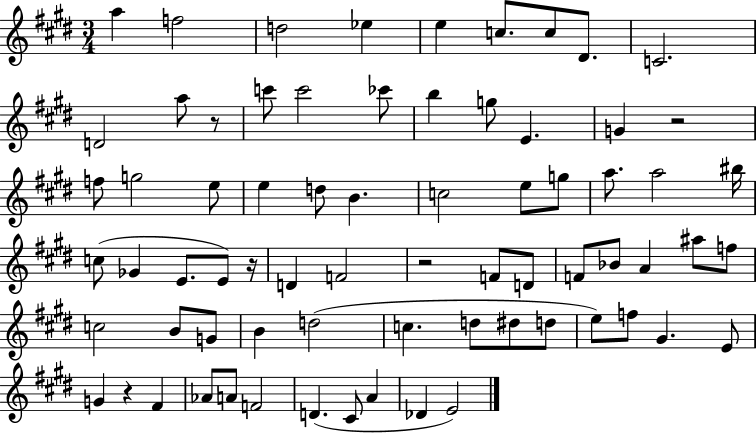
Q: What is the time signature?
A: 3/4